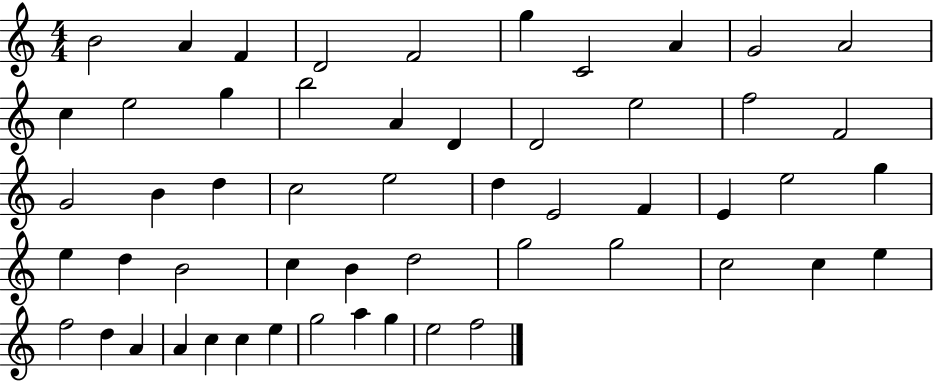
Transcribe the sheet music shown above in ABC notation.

X:1
T:
M:4/4
L:1/8
K:C
B4 A2 F2 | D4 F4 | g2 C4 A2 | G4 A4 |
c2 e4 g2 | b4 A2 D2 | D4 e4 | f4 F4 |
G4 B2 d2 | c4 e4 | d2 E4 F2 | E2 e4 g2 |
e2 d2 B4 | c2 B2 d4 | g4 g4 | c4 c2 e2 |
f4 d2 A2 | A2 c2 c2 e2 | g4 a2 g2 | e4 f4 |]